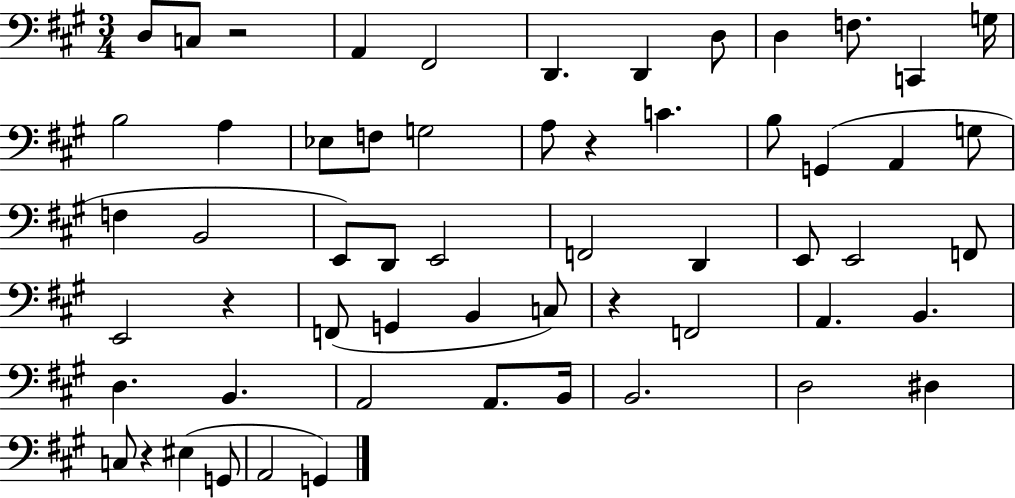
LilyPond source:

{
  \clef bass
  \numericTimeSignature
  \time 3/4
  \key a \major
  d8 c8 r2 | a,4 fis,2 | d,4. d,4 d8 | d4 f8. c,4 g16 | \break b2 a4 | ees8 f8 g2 | a8 r4 c'4. | b8 g,4( a,4 g8 | \break f4 b,2 | e,8) d,8 e,2 | f,2 d,4 | e,8 e,2 f,8 | \break e,2 r4 | f,8( g,4 b,4 c8) | r4 f,2 | a,4. b,4. | \break d4. b,4. | a,2 a,8. b,16 | b,2. | d2 dis4 | \break c8 r4 eis4( g,8 | a,2 g,4) | \bar "|."
}